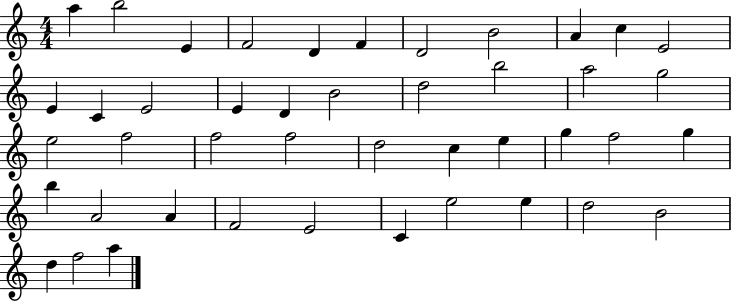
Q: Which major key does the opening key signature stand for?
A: C major